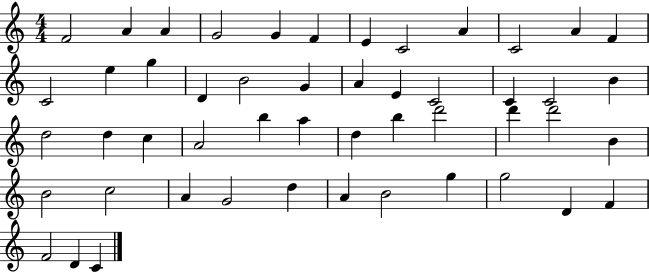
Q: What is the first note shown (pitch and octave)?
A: F4